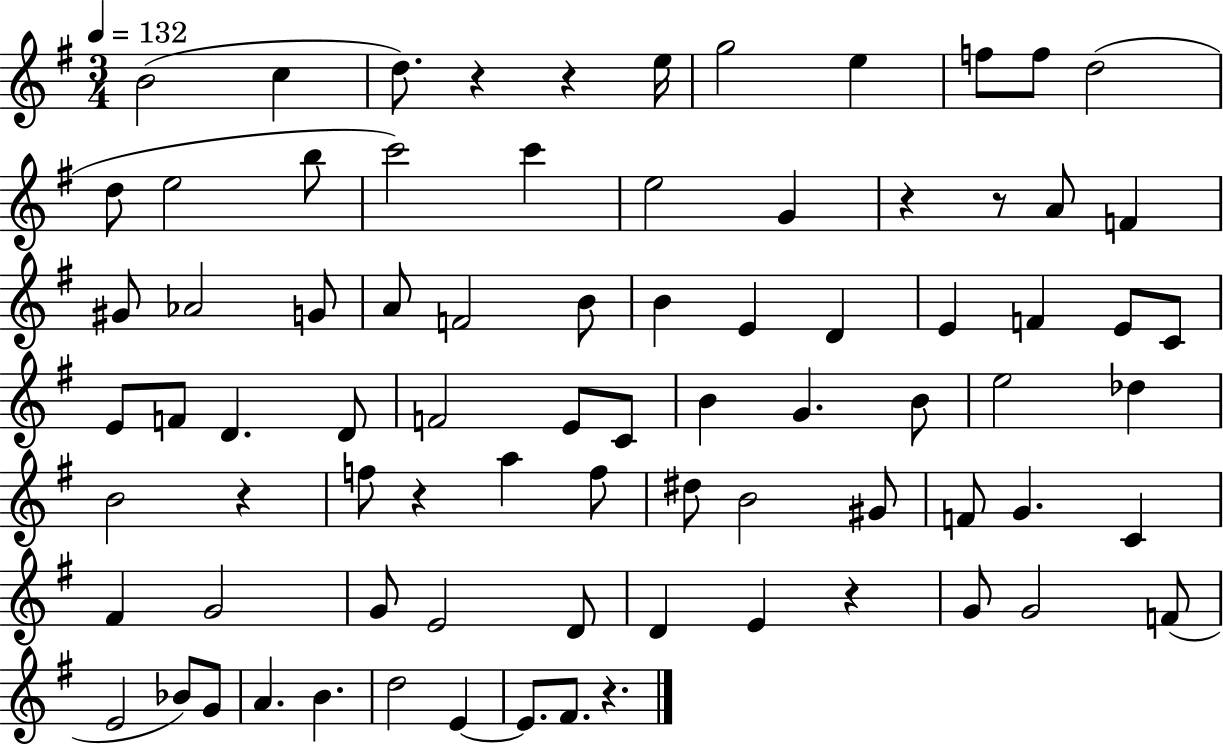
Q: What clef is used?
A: treble